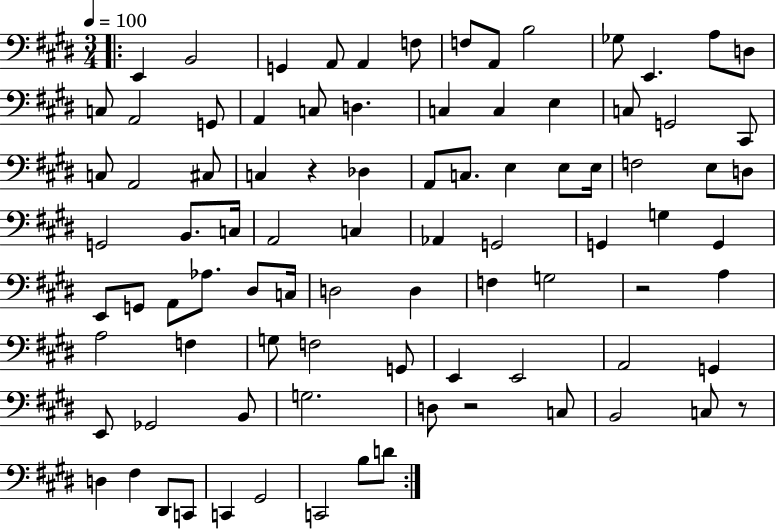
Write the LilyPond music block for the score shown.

{
  \clef bass
  \numericTimeSignature
  \time 3/4
  \key e \major
  \tempo 4 = 100
  \repeat volta 2 { \bar ".|:" e,4 b,2 | g,4 a,8 a,4 f8 | f8 a,8 b2 | ges8 e,4. a8 d8 | \break c8 a,2 g,8 | a,4 c8 d4. | c4 c4 e4 | c8 g,2 cis,8 | \break c8 a,2 cis8 | c4 r4 des4 | a,8 c8. e4 e8 e16 | f2 e8 d8 | \break g,2 b,8. c16 | a,2 c4 | aes,4 g,2 | g,4 g4 g,4 | \break e,8 g,8 a,8 aes8. dis8 c16 | d2 d4 | f4 g2 | r2 a4 | \break a2 f4 | g8 f2 g,8 | e,4 e,2 | a,2 g,4 | \break e,8 ges,2 b,8 | g2. | d8 r2 c8 | b,2 c8 r8 | \break d4 fis4 dis,8 c,8 | c,4 gis,2 | c,2 b8 d'8 | }
}